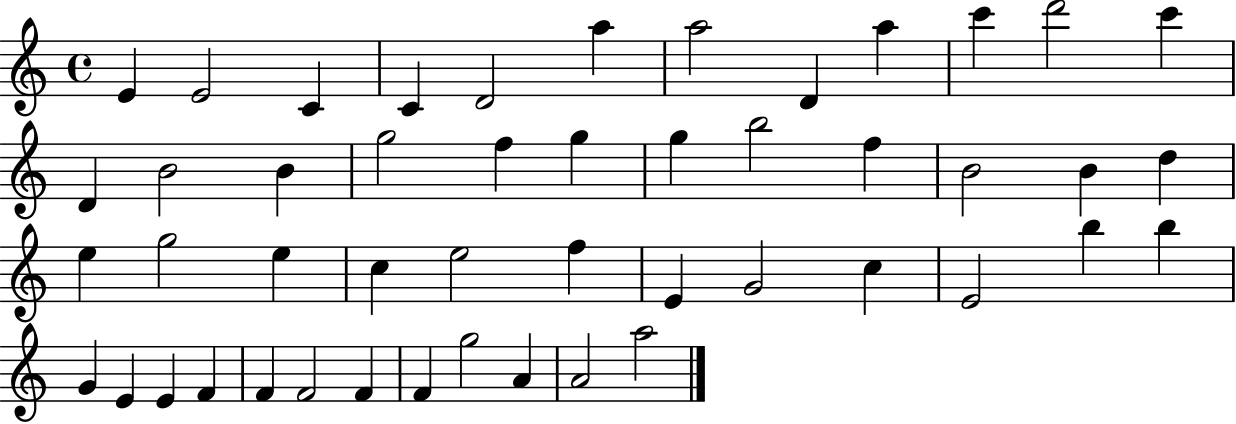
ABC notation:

X:1
T:
M:C
L:1/8
K:C
E2 E4 C2 | C2 D4 a2 | a4 D2 a2 | c'2 d'4 c'2 |
D2 B4 B2 | g4 f2 g2 | g2 b4 f2 | B4 B2 d2 |
e2 g4 e2 | c2 e4 f2 | E2 G4 c2 | E4 b2 b2 |
G2 E2 E2 F2 | F2 F4 F2 | F2 g4 A2 | A4 a4 |]